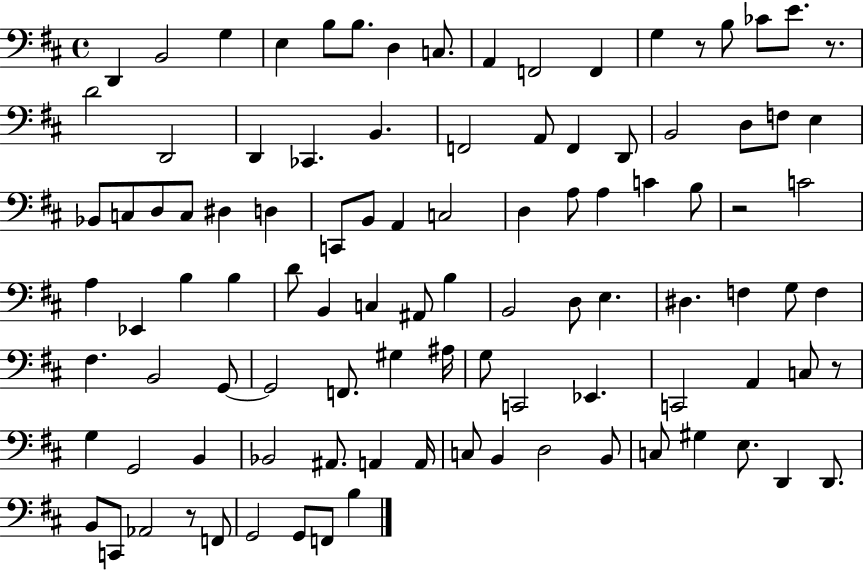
X:1
T:
M:C
L:1/8
K:D clef=bass
D,,2 B,,4 G,2 | E,2 B, B,3/2 D,2 =C,3/2 | A,,2 =F,,4 =F,,2 | G,2 z B, _C E3/2 z3/2 |
D4 D,,4 | D,,2 _C,,3 B,,3 | =F,,4 A,, =F,,2 D,, | B,,4 D, =F, E,2 |
_B,, =C, D, =C, ^D,2 =D,2 | =C,, B,, A,,2 =C,4 | D,2 A, A,2 =C2 B, | z4 =C4 |
A,2 _E,,2 B,2 B,2 | D B,,2 =C,2 ^A,, B,2 | B,,4 D, E,3 | ^D,3 =F,2 G, =F,2 |
F,3 B,,4 G,,- | G,,4 =F,,3/2 ^G,2 ^A,/2 | G, =C,,4 _E,,3 | =C,,4 A,,2 =C, z |
G,2 G,,4 B,,2 | _B,,4 ^A,,3/2 =A,,2 =A,,/2 | =C, B,,2 D,4 B,, | =C, ^G,2 E,3/2 D,,2 D,,3/2 |
B,, =C,, _A,,4 z =F,, | G,,4 G,, =F,, B,2 |]